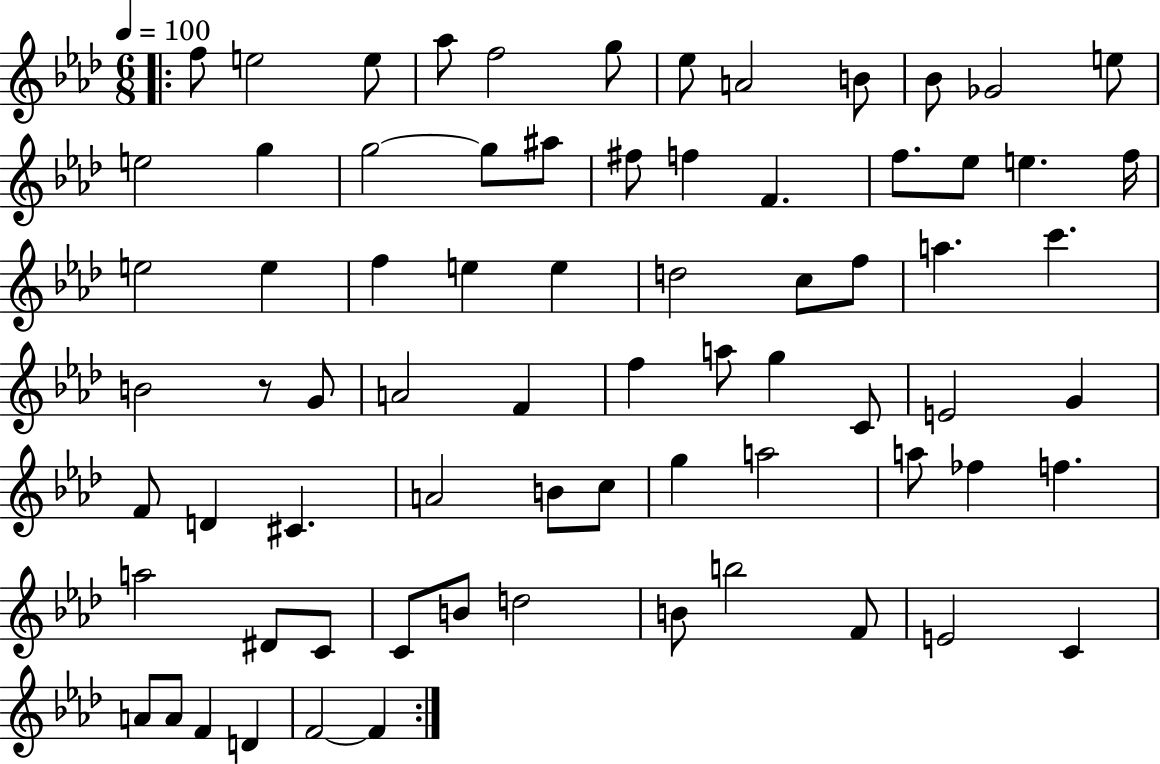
F5/e E5/h E5/e Ab5/e F5/h G5/e Eb5/e A4/h B4/e Bb4/e Gb4/h E5/e E5/h G5/q G5/h G5/e A#5/e F#5/e F5/q F4/q. F5/e. Eb5/e E5/q. F5/s E5/h E5/q F5/q E5/q E5/q D5/h C5/e F5/e A5/q. C6/q. B4/h R/e G4/e A4/h F4/q F5/q A5/e G5/q C4/e E4/h G4/q F4/e D4/q C#4/q. A4/h B4/e C5/e G5/q A5/h A5/e Fb5/q F5/q. A5/h D#4/e C4/e C4/e B4/e D5/h B4/e B5/h F4/e E4/h C4/q A4/e A4/e F4/q D4/q F4/h F4/q